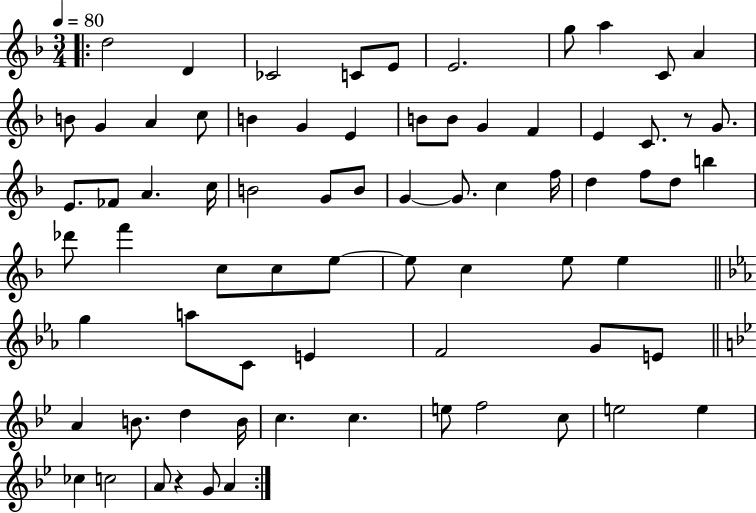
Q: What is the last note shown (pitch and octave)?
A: A4